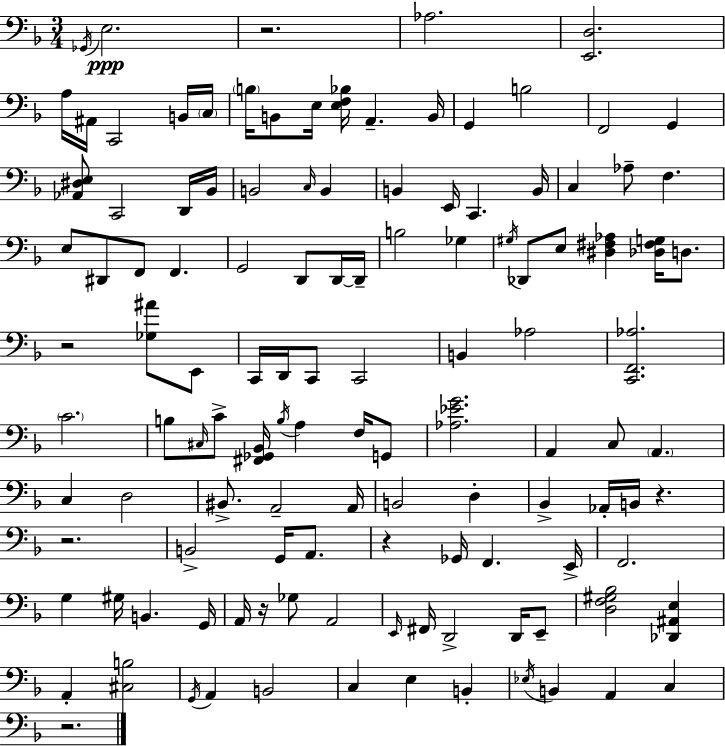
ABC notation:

X:1
T:
M:3/4
L:1/8
K:F clef=bass
{/_G,,/2} !ppp!E,6 | z6 | _A,6 | [E,,D,]6 |
A,/2 ^A,,/2 C,,4 =B,,/2 C,/2 | =B,/2 =B,, E,/2 [E,F,_B,]/2 !tenuto!A,,3 =B,,/2 | G,,2 =B,4 | F,,4 G,,2 |
[_A,,^D,E,] C,,4 =D,,/2 B,,/2 | =B,,4 {C,/2} =B,,2 | =B,,2 E,,/2 C,,3 =B,,/2 | C,2 !tenuto!_A, F,3 |
E, ^D,, F,, F,,3 | G,,4 D,, D,,/2- !tenuto!D,,/2 | =B,4 _G,2 | {/^G,/2} _D,, E, [^D,^F,_A,]2 [_D,^F,=G,]/2 =D,3/2 |
z4 [_G,^A] E,, | C,,/2 D,,/2 C,, C,,4 | =B,,2 _A,4 | [C,,F,,_A,]6 |
C6 | =B, {^C,/2} !accent!=C [^F,,_G,,_B,,]/2 {/=B,/2} A,2 =F,/2 =G,, | [_A,_EG]6 | A,,2 C, A,,3 |
C,2 D,4 | !accent!^B,,3/2 !tenuto!A,,4 A,,/2 | =B,,4 .D,2 | !accent!B,,2 ._A,,/2 =B,,/2 z3 |
z6 | !accent!=B,,4 G,,/2 A,,3/2 | z2 _G,,/2 F,,3 !accent!E,,/2 | F,,6 |
G,2 ^G,/2 =B,,3 =G,,/2 | A,,/2 z/2 _G, A,,4 | {E,,/2} ^F,,/2 !accent!D,,4 D,,/2 !tenuto!E,, | [D,F,^G,B,]4 [_D,,^A,,E,]2 |
.A,,2 [^C,=B,]4 | {/G,,/2} A,,2 =B,,4 | C,2 E,2 .=B,,2 | {/_E,/2} =B,,2 A,,2 C,2 |
z6 |]